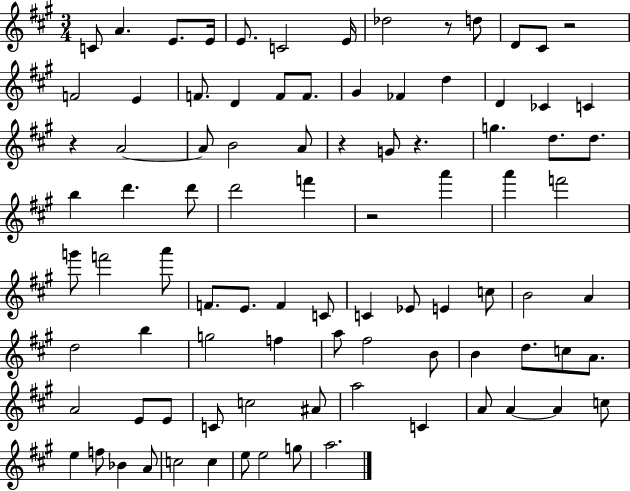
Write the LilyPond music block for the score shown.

{
  \clef treble
  \numericTimeSignature
  \time 3/4
  \key a \major
  c'8 a'4. e'8. e'16 | e'8. c'2 e'16 | des''2 r8 d''8 | d'8 cis'8 r2 | \break f'2 e'4 | f'8. d'4 f'8 f'8. | gis'4 fes'4 d''4 | d'4 ces'4 c'4 | \break r4 a'2~ | a'8 b'2 a'8 | r4 g'8 r4. | g''4. d''8. d''8. | \break b''4 d'''4. d'''8 | d'''2 f'''4 | r2 a'''4 | a'''4 f'''2 | \break g'''8 f'''2 a'''8 | f'8. e'8. f'4 c'8 | c'4 ees'8 e'4 c''8 | b'2 a'4 | \break d''2 b''4 | g''2 f''4 | a''8 fis''2 b'8 | b'4 d''8. c''8 a'8. | \break a'2 e'8 e'8 | c'8 c''2 ais'8 | a''2 c'4 | a'8 a'4~ a'4 c''8 | \break e''4 f''8 bes'4 a'8 | c''2 c''4 | e''8 e''2 g''8 | a''2. | \break \bar "|."
}